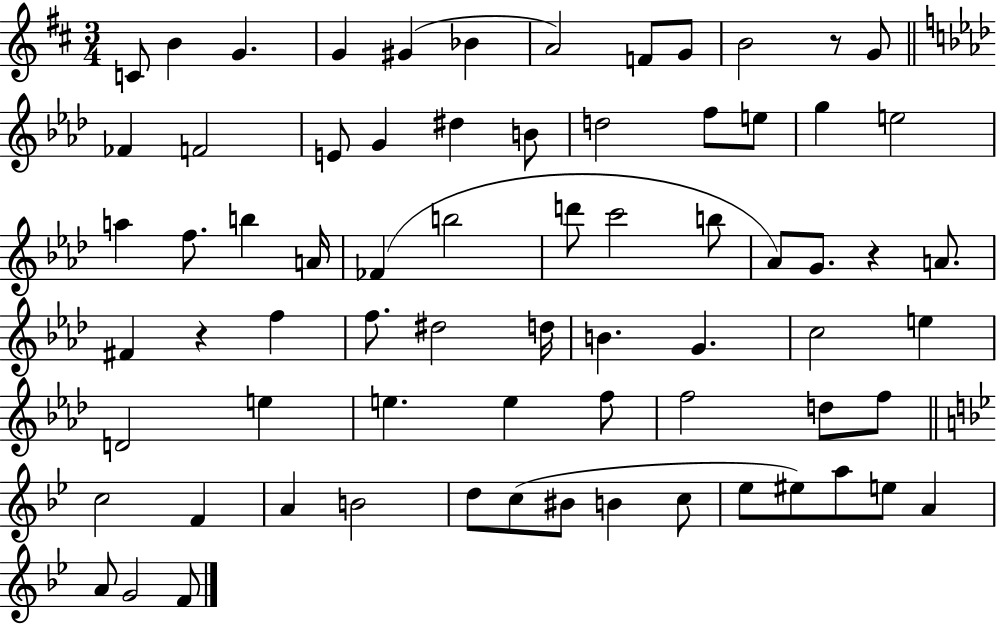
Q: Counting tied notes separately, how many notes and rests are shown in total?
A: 71